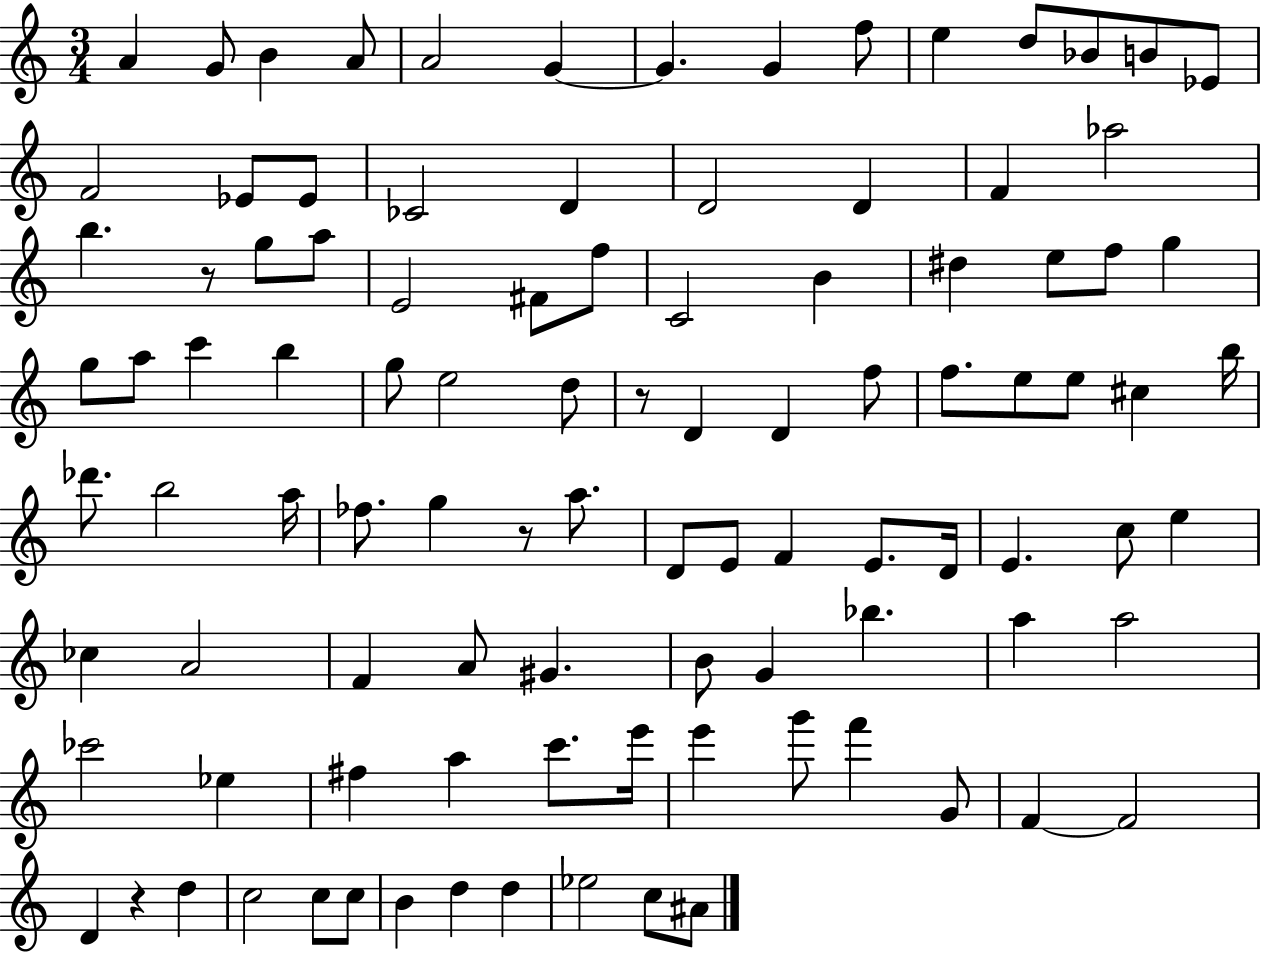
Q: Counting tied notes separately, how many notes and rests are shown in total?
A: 101